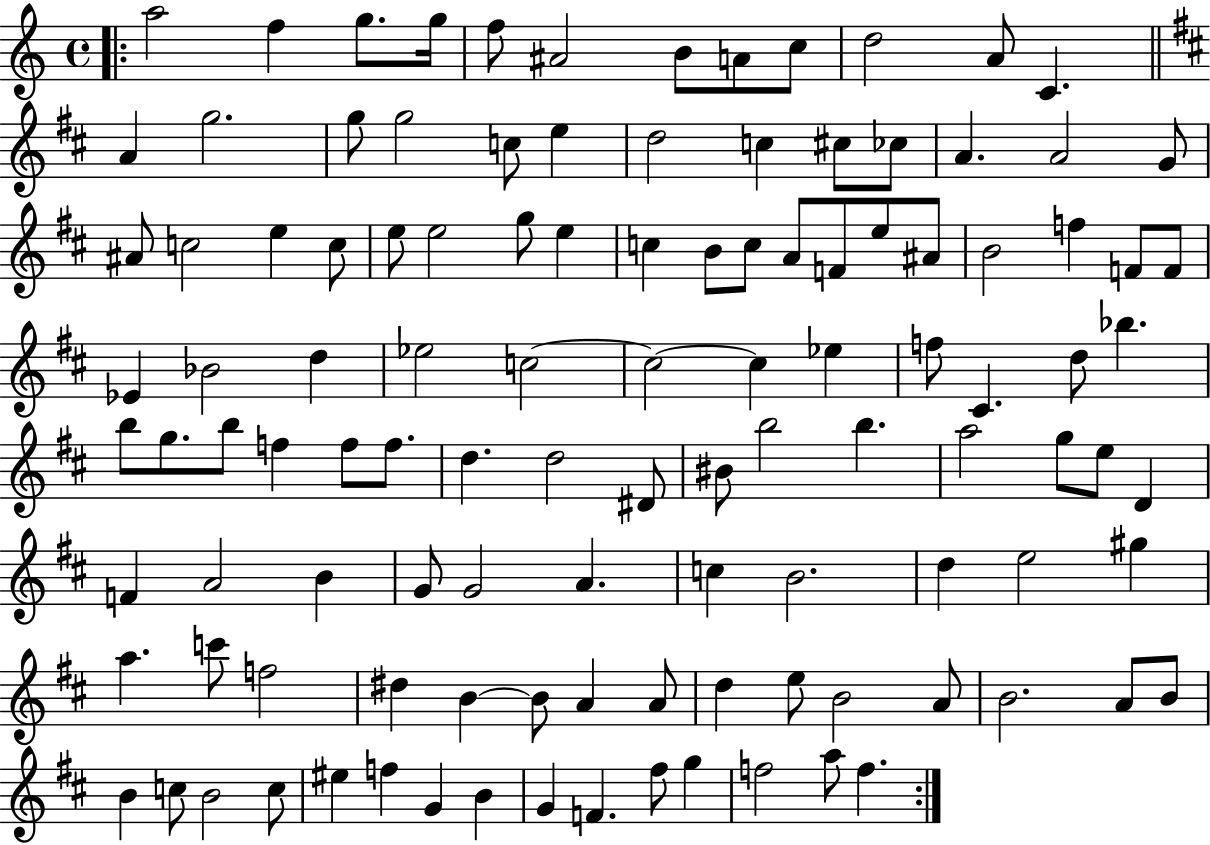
A5/h F5/q G5/e. G5/s F5/e A#4/h B4/e A4/e C5/e D5/h A4/e C4/q. A4/q G5/h. G5/e G5/h C5/e E5/q D5/h C5/q C#5/e Cb5/e A4/q. A4/h G4/e A#4/e C5/h E5/q C5/e E5/e E5/h G5/e E5/q C5/q B4/e C5/e A4/e F4/e E5/e A#4/e B4/h F5/q F4/e F4/e Eb4/q Bb4/h D5/q Eb5/h C5/h C5/h C5/q Eb5/q F5/e C#4/q. D5/e Bb5/q. B5/e G5/e. B5/e F5/q F5/e F5/e. D5/q. D5/h D#4/e B#4/e B5/h B5/q. A5/h G5/e E5/e D4/q F4/q A4/h B4/q G4/e G4/h A4/q. C5/q B4/h. D5/q E5/h G#5/q A5/q. C6/e F5/h D#5/q B4/q B4/e A4/q A4/e D5/q E5/e B4/h A4/e B4/h. A4/e B4/e B4/q C5/e B4/h C5/e E#5/q F5/q G4/q B4/q G4/q F4/q. F#5/e G5/q F5/h A5/e F5/q.